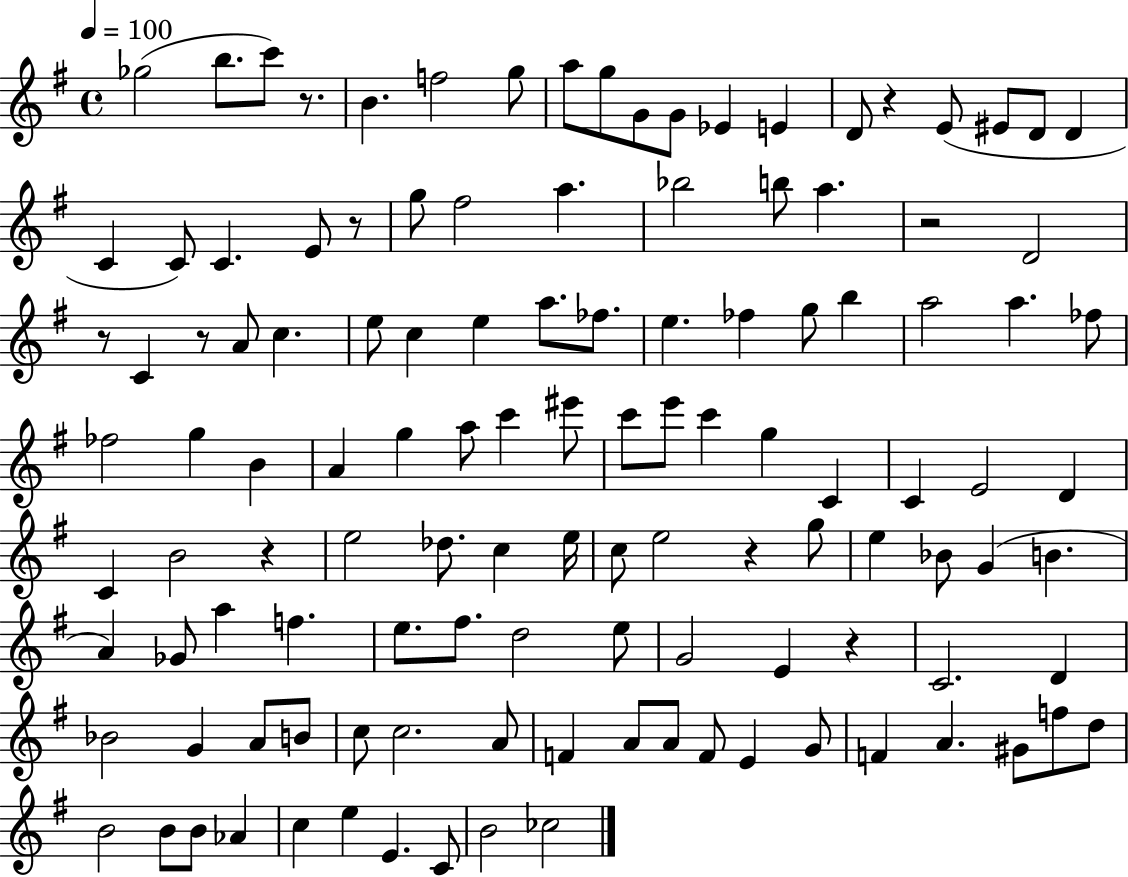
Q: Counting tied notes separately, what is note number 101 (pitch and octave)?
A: F5